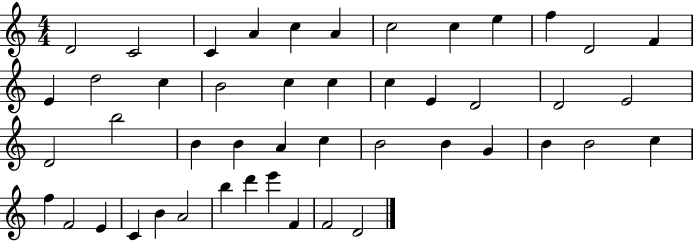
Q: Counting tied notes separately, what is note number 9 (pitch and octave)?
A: E5